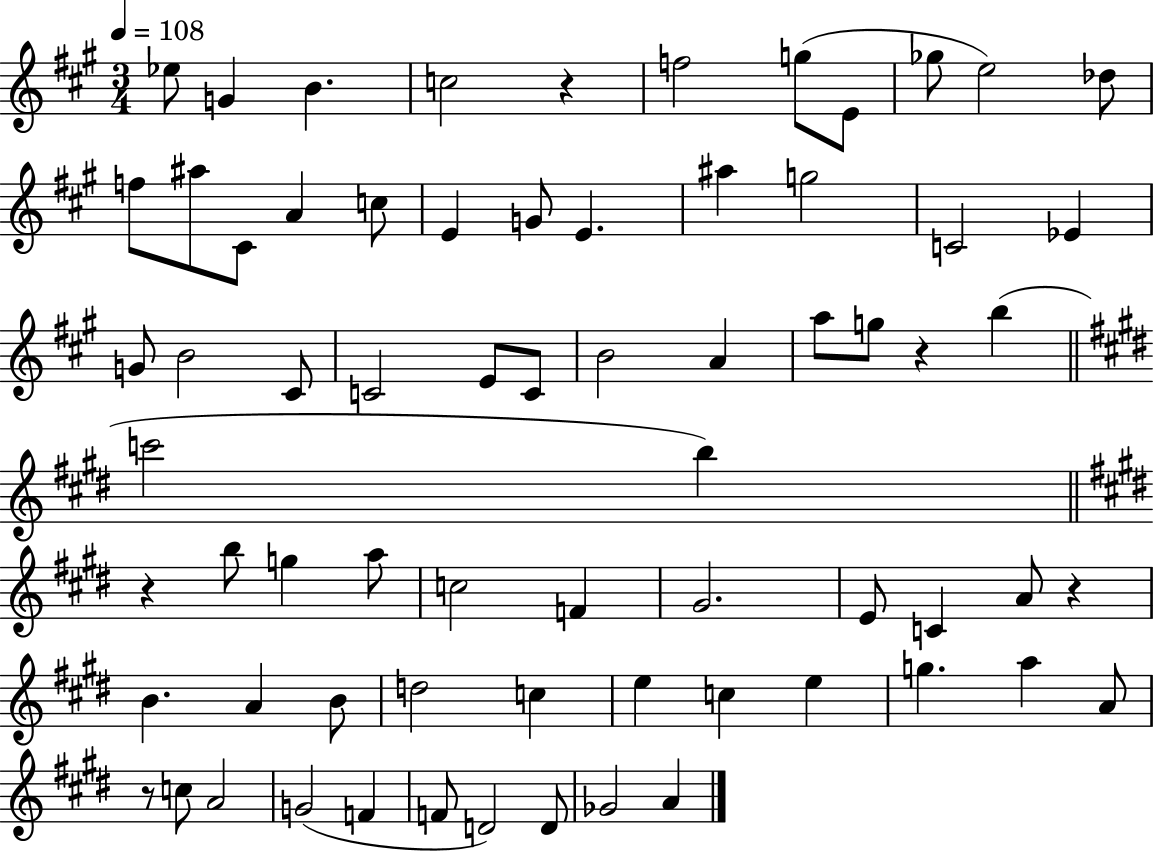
X:1
T:
M:3/4
L:1/8
Q:1/4=108
K:A
_e =G2 B3 | =c4 z2 | =f4 (=g E | _g e4) _d |
=f ^a C =A2 =c | E2 =G E3 | ^a2 =g4 | =C4 _E2 |
=G B4 C | =C4 E =C | B4 A2 | a =g z2 (b2 ||
K:E
=c'4 b2) ||
K:E
z2 b =g2 a | =c4 =F2 | G6 | E =C2 A z2 |
B3 A2 B | =d4 =c2 | e2 =c2 e2 | =g3 a2 A |
z =c A4 | (=G4 =F2 | =F =D4) =D | _G4 A2 |]